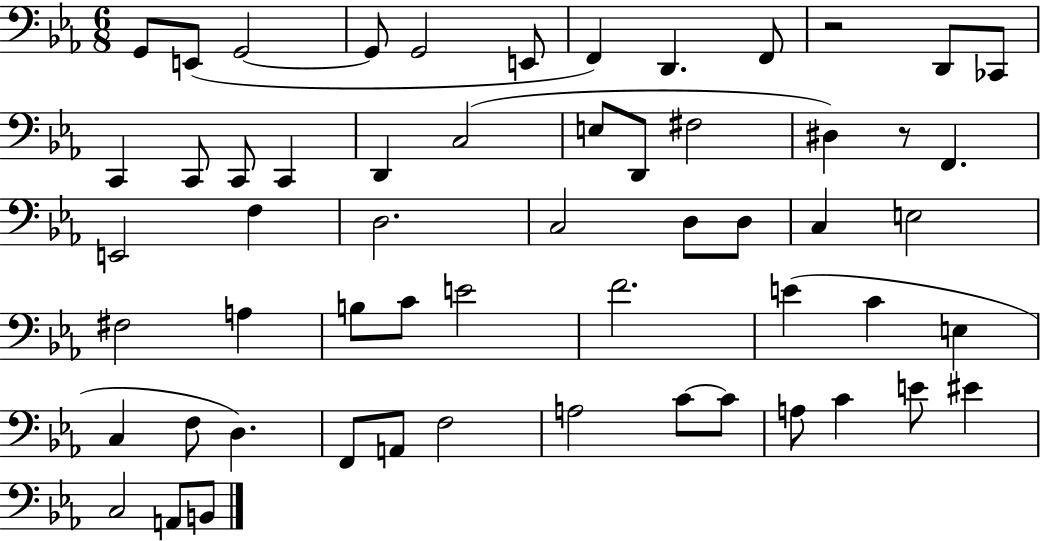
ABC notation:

X:1
T:
M:6/8
L:1/8
K:Eb clef=bass
G,, (=E,, G,,4- | G,, G,,4 =E,, | F,,2) D,,3 F,, | z4 D,, _C,, |
C,,2 C,, C,, C,,2 | D,,2 (C,4 | =E, D,, ^F,4 | ^D,2) z F,,3 |
=E,,4 F,2 | D,6 | C,4 D, D, | C,2 =E,4 |
^F,4 =A,2 | =B, C =E4 | F6 | (=E2 C2 =E,2 |
C,2 F, D,3) | F,, =A,, F,4 | =A,4 C- C | =A, C2 =E ^E2 |
C,4 =A,, =B,, |]